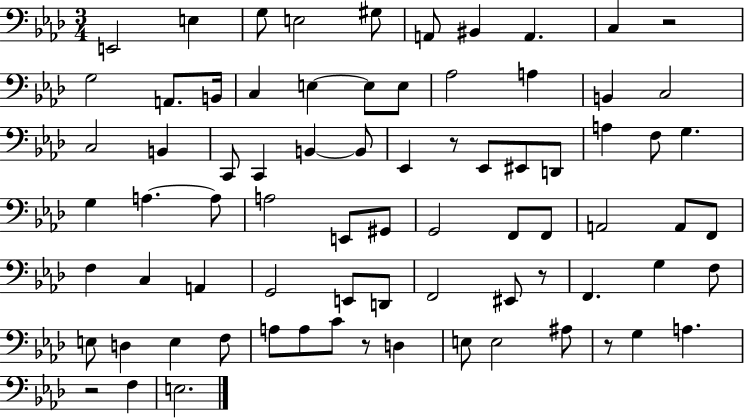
E2/h E3/q G3/e E3/h G#3/e A2/e B#2/q A2/q. C3/q R/h G3/h A2/e. B2/s C3/q E3/q E3/e E3/e Ab3/h A3/q B2/q C3/h C3/h B2/q C2/e C2/q B2/q B2/e Eb2/q R/e Eb2/e E#2/e D2/e A3/q F3/e G3/q. G3/q A3/q. A3/e A3/h E2/e G#2/e G2/h F2/e F2/e A2/h A2/e F2/e F3/q C3/q A2/q G2/h E2/e D2/e F2/h E#2/e R/e F2/q. G3/q F3/e E3/e D3/q E3/q F3/e A3/e A3/e C4/e R/e D3/q E3/e E3/h A#3/e R/e G3/q A3/q. R/h F3/q E3/h.